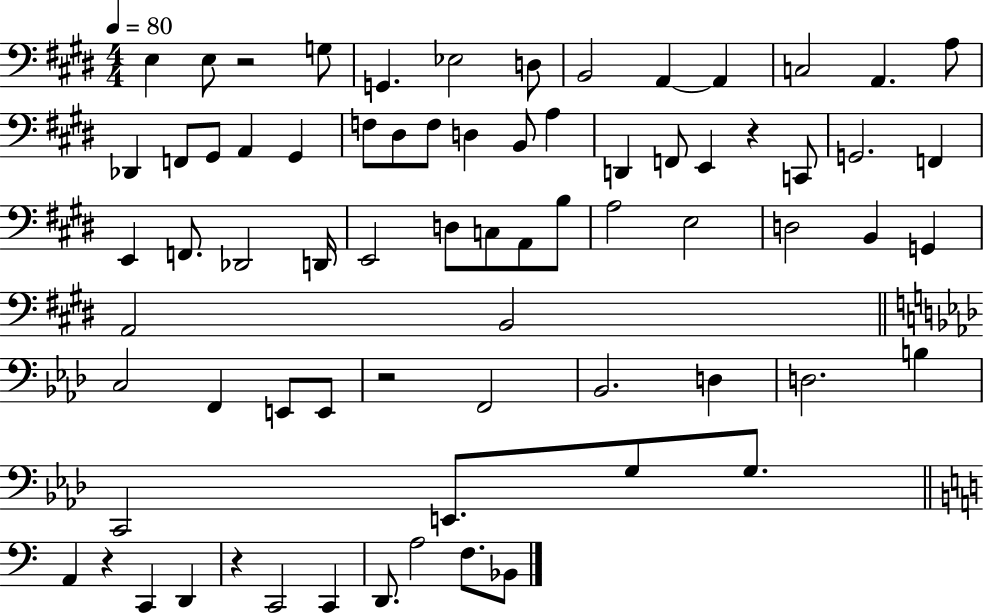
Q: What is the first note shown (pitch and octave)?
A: E3